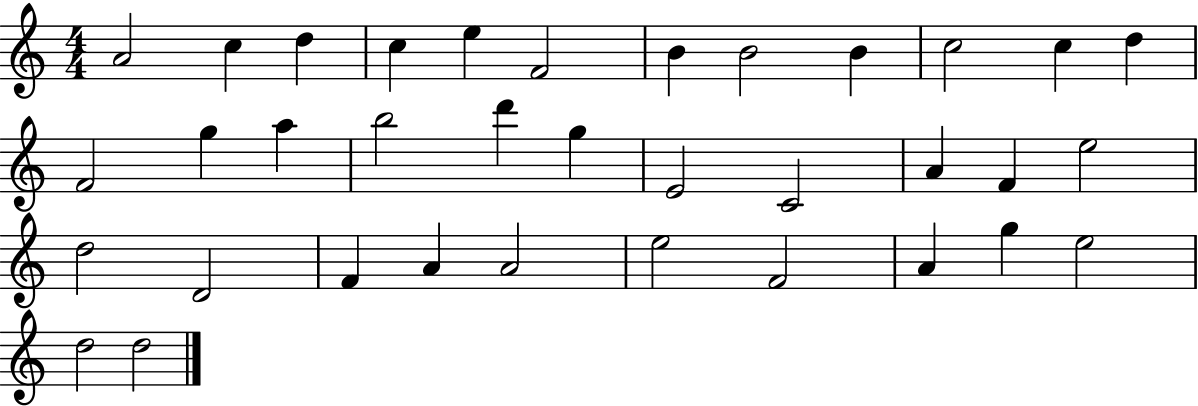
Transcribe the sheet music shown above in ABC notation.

X:1
T:
M:4/4
L:1/8
K:C
A4 c2 d2 | c2 e2 F4 | B2 B4 B2 | c4 c2 d2 |
F4 g2 a2 | b4 d'2 g2 | E4 C4 | A2 F2 e4 |
d4 D4 | F2 A2 A4 | e4 F4 | A2 g2 e4 |
d4 d4 |]